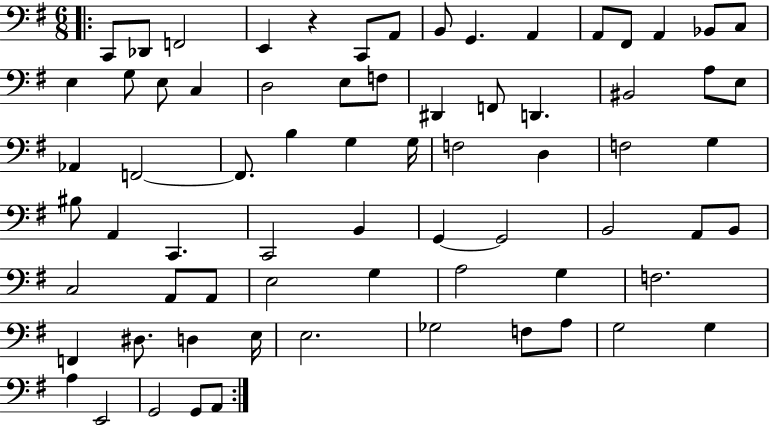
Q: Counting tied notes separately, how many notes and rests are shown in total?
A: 71